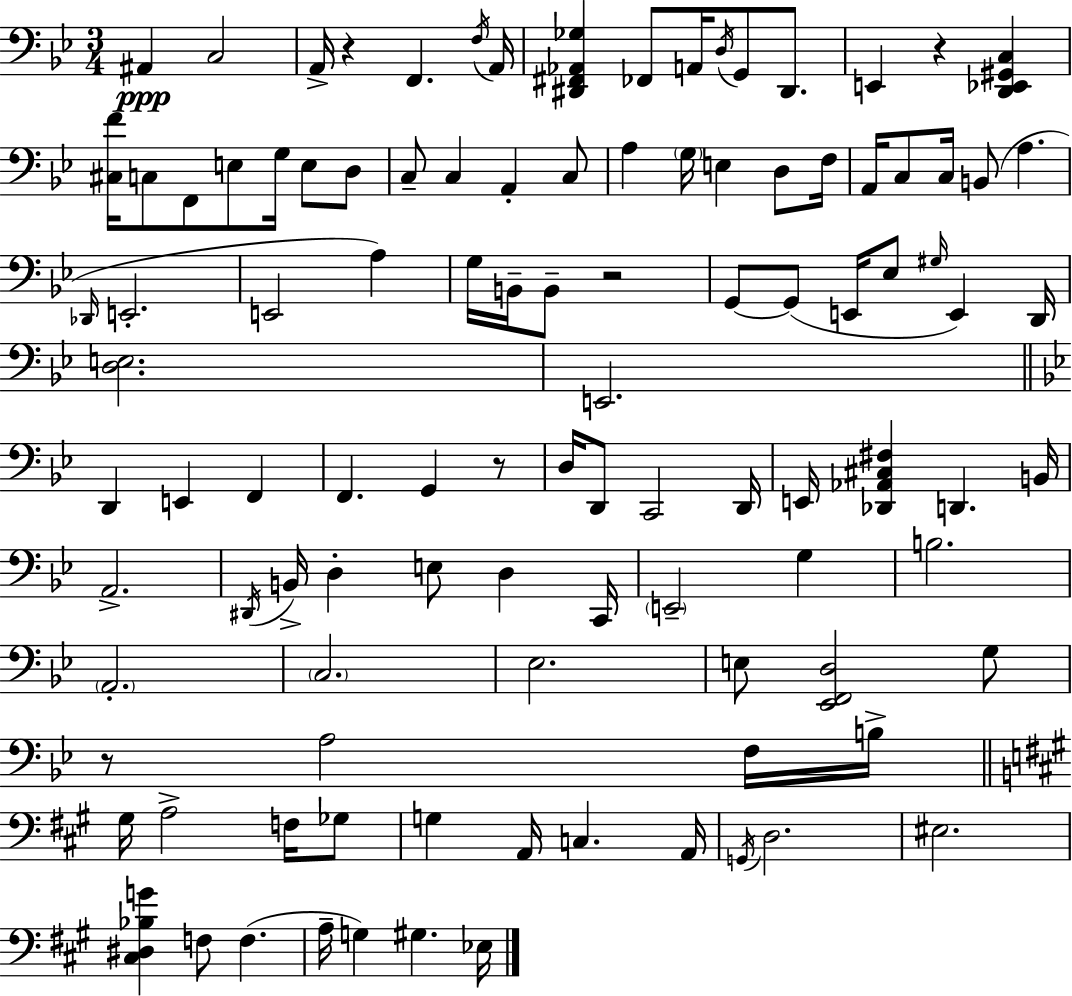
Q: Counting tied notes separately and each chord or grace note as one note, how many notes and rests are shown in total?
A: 106